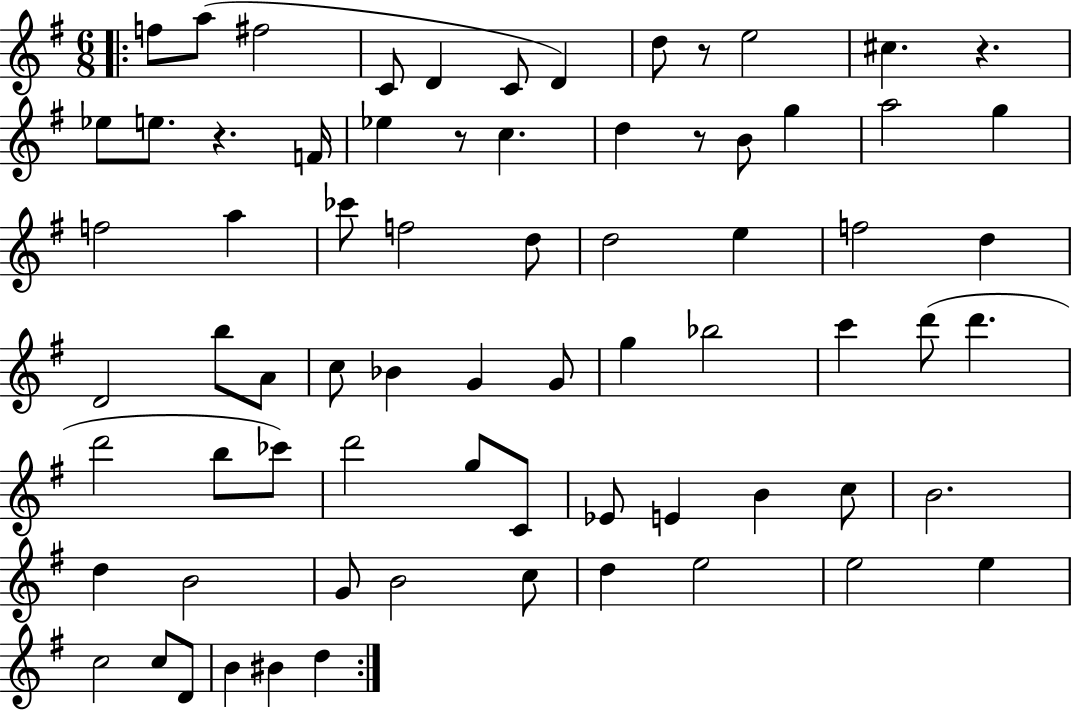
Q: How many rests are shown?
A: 5